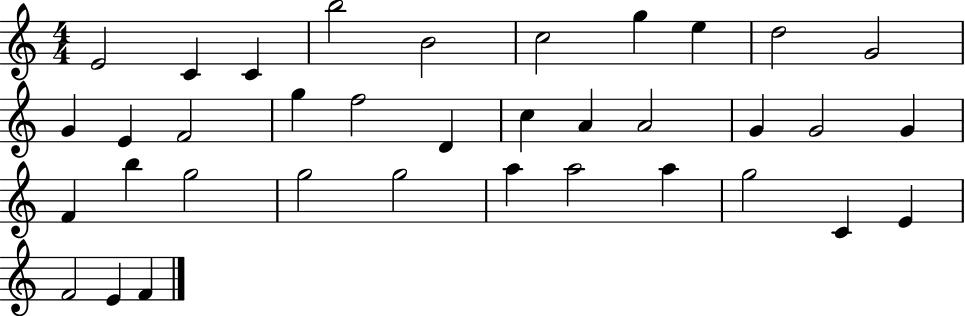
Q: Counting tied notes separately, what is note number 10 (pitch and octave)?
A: G4